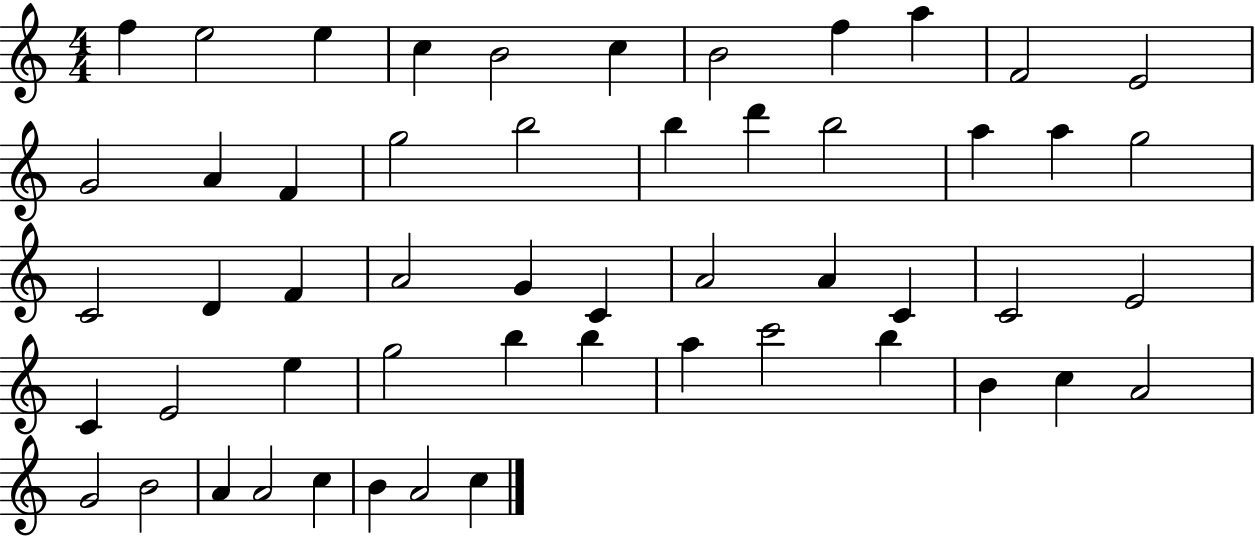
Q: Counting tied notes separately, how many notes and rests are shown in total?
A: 53